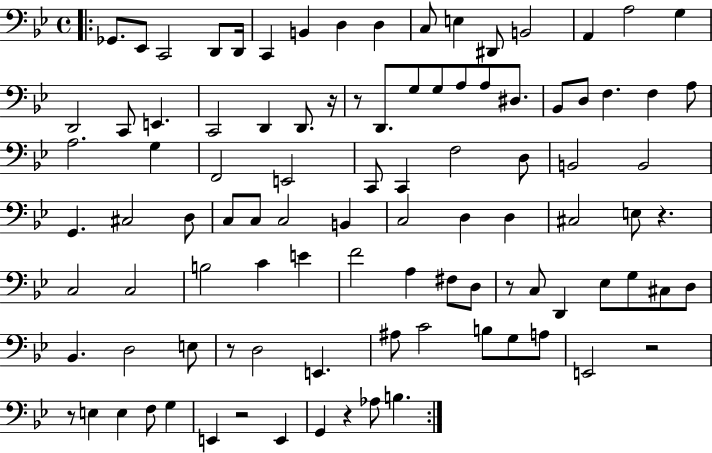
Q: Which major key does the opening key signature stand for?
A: Bb major